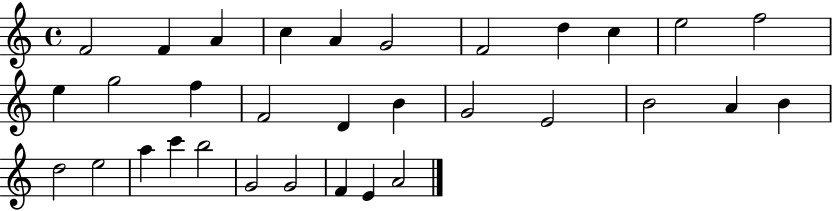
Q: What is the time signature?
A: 4/4